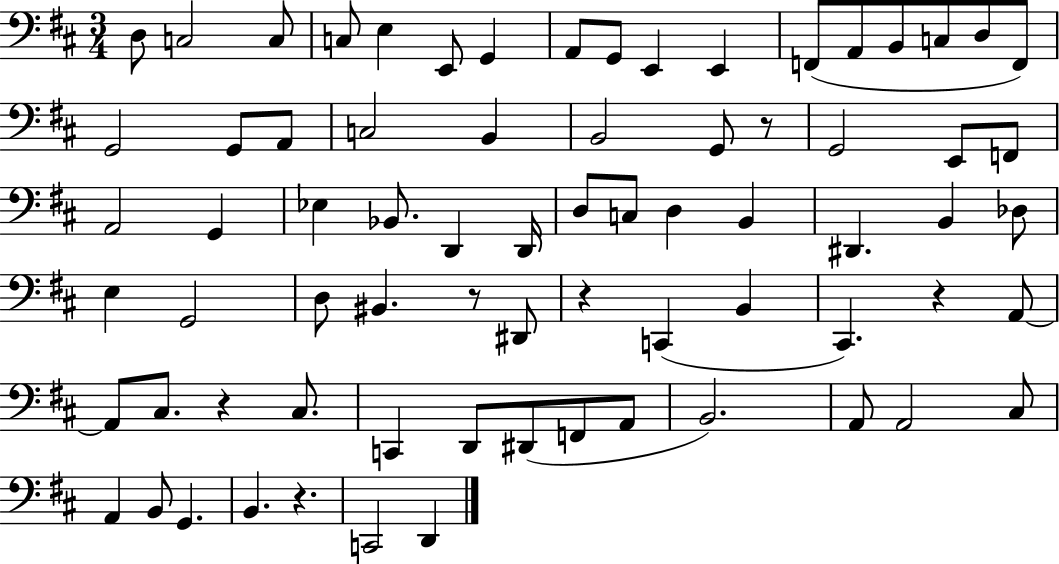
X:1
T:
M:3/4
L:1/8
K:D clef=bass
D, =C,4 =C, | =C, E,2 E,, G,,2 | A,, G,, E,,2 E,,2 | (=F,, A,, B,, =C, D, =F,,) |
G,,4 G,, A,, | =C,4 B,,2 | B,,4 G,, z | G,,4 E,, =F,, |
A,,4 G,,2 | _E,2 _B,,3/2 D,,2 D,,/2 | D, =C, D,2 B,,2 | ^D,,3 B,,2 _D, |
E,2 G,,4 | D, ^B,,3 z ^D,, | z2 (=C,,2 B,,2 | C,,3) z2 A,,- |
A,, C,3/2 z2 C,3/2 | =C,,2 D,, (^D,, =F,, A,, | B,,6) | A,, A,,4 C, |
A,,2 B,, G,,3 | B,,3 z3 | =C,,4 D,,2 |]